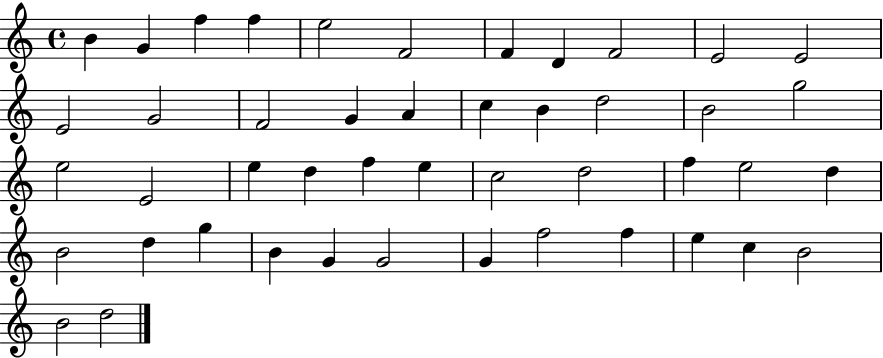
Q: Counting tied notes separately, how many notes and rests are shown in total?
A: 46